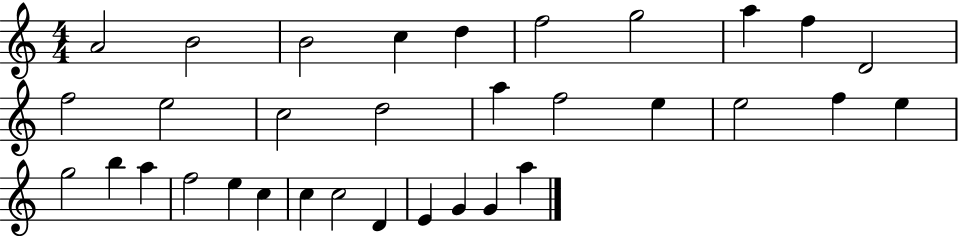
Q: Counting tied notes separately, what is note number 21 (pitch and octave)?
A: G5